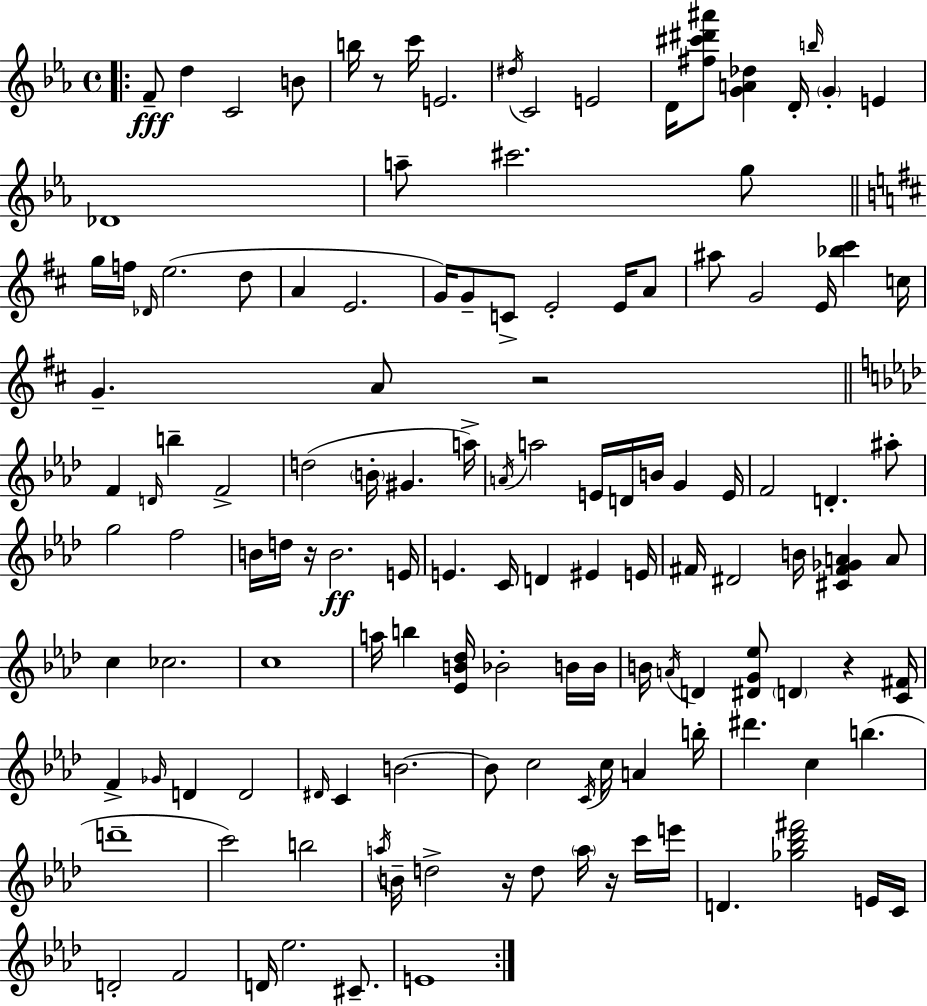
{
  \clef treble
  \time 4/4
  \defaultTimeSignature
  \key c \minor
  \repeat volta 2 { \bar ".|:" f'8--\fff d''4 c'2 b'8 | b''16 r8 c'''16 e'2. | \acciaccatura { dis''16 } c'2 e'2 | d'16 <fis'' cis''' dis''' ais'''>8 <g' a' des''>4 d'16-. \grace { b''16 } \parenthesize g'4-. e'4 | \break des'1 | a''8-- cis'''2. g''8 | \bar "||" \break \key b \minor g''16 f''16 \grace { des'16 }( e''2. d''8 | a'4 e'2. | g'16) g'8-- c'8-> e'2-. e'16 a'8 | ais''8 g'2 e'16 <bes'' cis'''>4 c''16 | \break g'4.-- a'8 r2 | \bar "||" \break \key aes \major f'4 \grace { d'16 } b''4-- f'2-> | d''2( \parenthesize b'16-. gis'4. a''16->) | \acciaccatura { a'16 } a''2 e'16 d'16 b'16 g'4 e'16 | f'2 d'4.-. ais''8-. | \break g''2 f''2 | b'16 d''16 r16 b'2.\ff e'16 | e'4. c'16 d'4 eis'4 e'16 | fis'16 dis'2 b'16 <cis' fis' ges' a'>4 a'8 | \break c''4 ces''2. | c''1 | a''16 b''4 <ees' b' des''>16 bes'2-. b'16 b'16 | b'16 \acciaccatura { a'16 } d'4 <dis' g' ees''>8 \parenthesize d'4 r4 <c' fis'>16 | \break f'4-> \grace { ges'16 } d'4 d'2 | \grace { dis'16 } c'4 b'2.~ | b'8 c''2 \acciaccatura { c'16 } c''16 a'4 b''16-. | dis'''4. c''4 b''4.( | \break d'''1-- | c'''2) b''2 | \acciaccatura { a''16 } b'16-- d''2-> r16 d''8 \parenthesize a''16 r16 c'''16 e'''16 | d'4. <ges'' bes'' des''' fis'''>2 e'16 c'16 | \break d'2-. f'2 | d'16 ees''2. cis'8.-- | e'1 | }
}